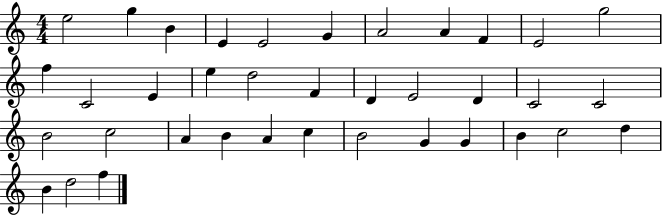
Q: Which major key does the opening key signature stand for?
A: C major